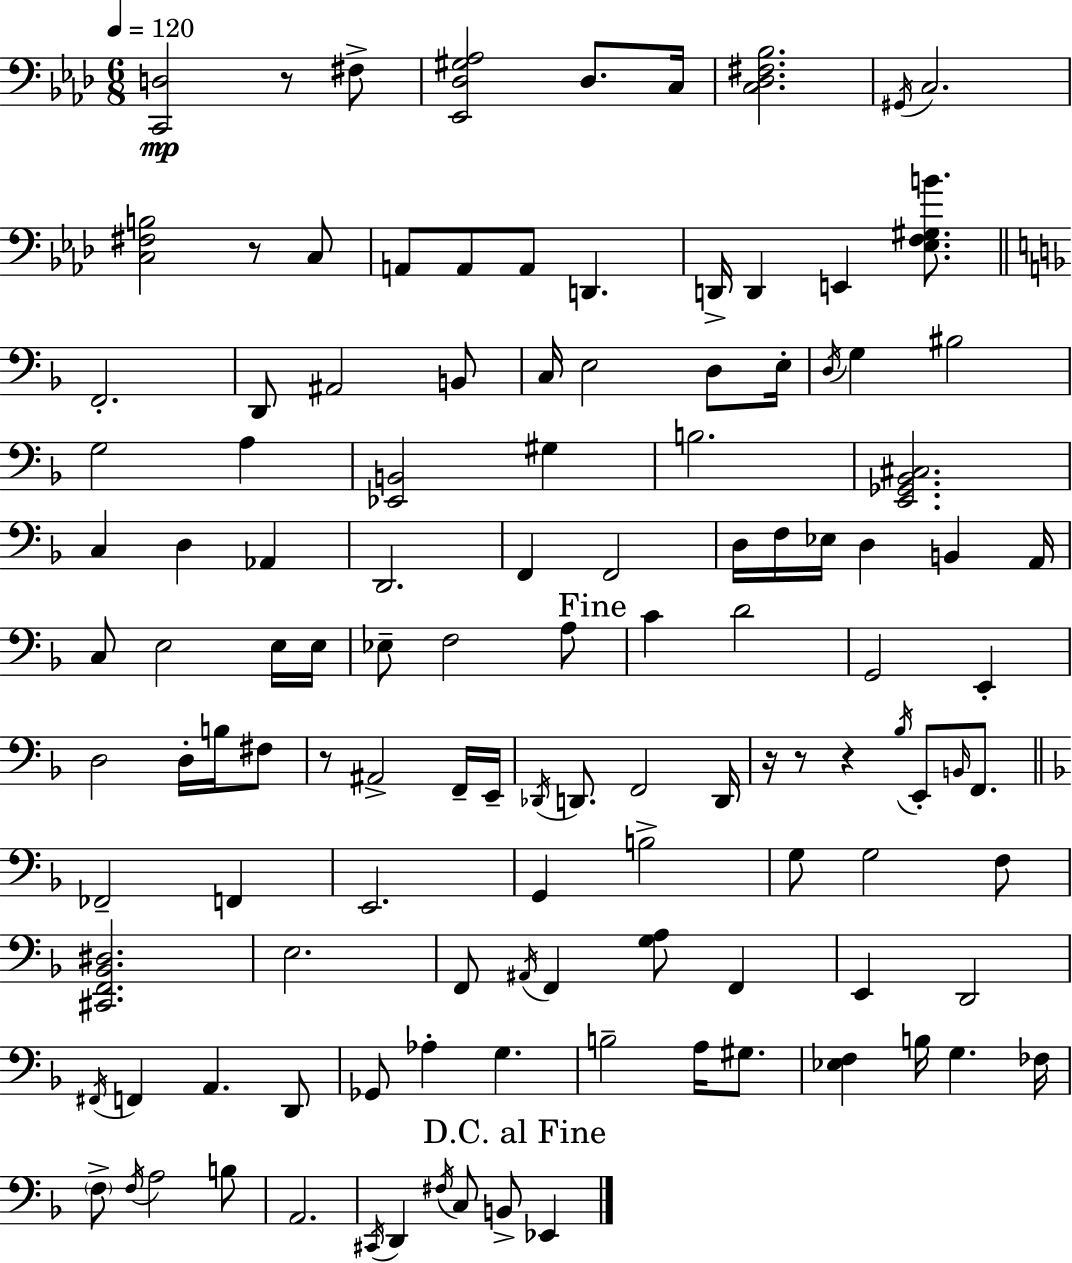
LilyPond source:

{
  \clef bass
  \numericTimeSignature
  \time 6/8
  \key f \minor
  \tempo 4 = 120
  <c, d>2\mp r8 fis8-> | <ees, des gis aes>2 des8. c16 | <c des fis bes>2. | \acciaccatura { gis,16 } c2. | \break <c fis b>2 r8 c8 | a,8 a,8 a,8 d,4. | d,16-> d,4 e,4 <ees f gis b'>8. | \bar "||" \break \key f \major f,2.-. | d,8 ais,2 b,8 | c16 e2 d8 e16-. | \acciaccatura { d16 } g4 bis2 | \break g2 a4 | <ees, b,>2 gis4 | b2. | <e, ges, bes, cis>2. | \break c4 d4 aes,4 | d,2. | f,4 f,2 | d16 f16 ees16 d4 b,4 a,16 | \break c8 e2 e16 e16 | ees8-- f2 a8 | \once \override Score.RehearsalMark.break-visibility = #begin-of-line-invisible \once \override Score.RehearsalMark.self-alignment-X = #RIGHT \mark "Fine" c'4 d'2 | g,2 e,4-. | \break d2 d16-. b16 fis8 | r8 ais,2-> f,16-- e,16-- | \acciaccatura { des,16 } d,8. f,2 d,16 | r16 r8 r4 \acciaccatura { bes16 } e,8-. \grace { b,16 } f,8. | \break \bar "||" \break \key f \major fes,2-- f,4 | e,2. | g,4 b2-> | g8 g2 f8 | \break <cis, f, bes, dis>2. | e2. | f,8 \acciaccatura { ais,16 } f,4 <g a>8 f,4 | e,4 d,2 | \break \acciaccatura { fis,16 } f,4 a,4. d,8 | ges,8 aes4-. g4. | b2-- a16 gis8. | <ees f>4 b16 g4. fes16 | \break \parenthesize f8-> \acciaccatura { f16 } a2 b8 | a,2. | \acciaccatura { cis,16 } d,4 \acciaccatura { fis16 } c8 b,8-> ees,4 | \once \override Score.RehearsalMark.break-visibility = #begin-of-line-invisible \once \override Score.RehearsalMark.self-alignment-X = #RIGHT \mark "D.C. al Fine" \bar "|."
}